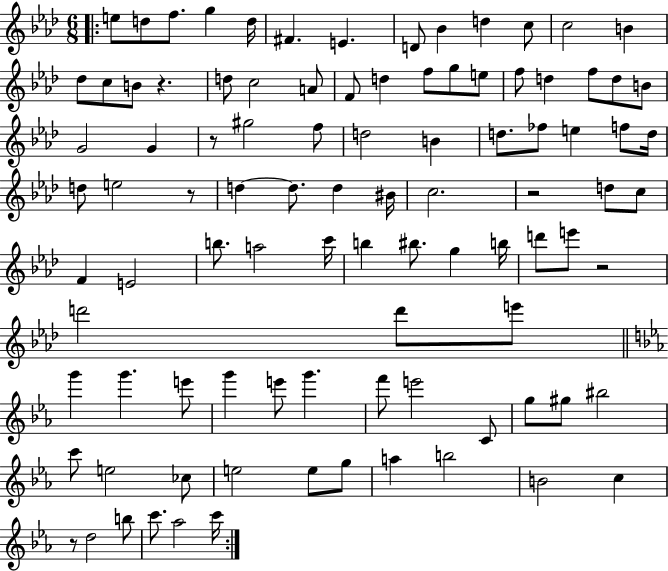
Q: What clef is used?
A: treble